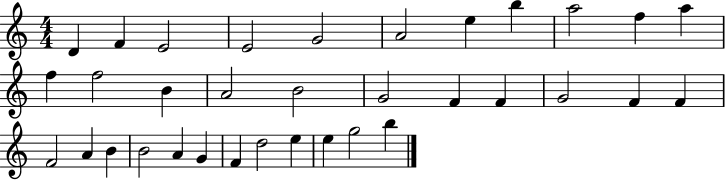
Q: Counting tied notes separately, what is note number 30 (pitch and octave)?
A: D5